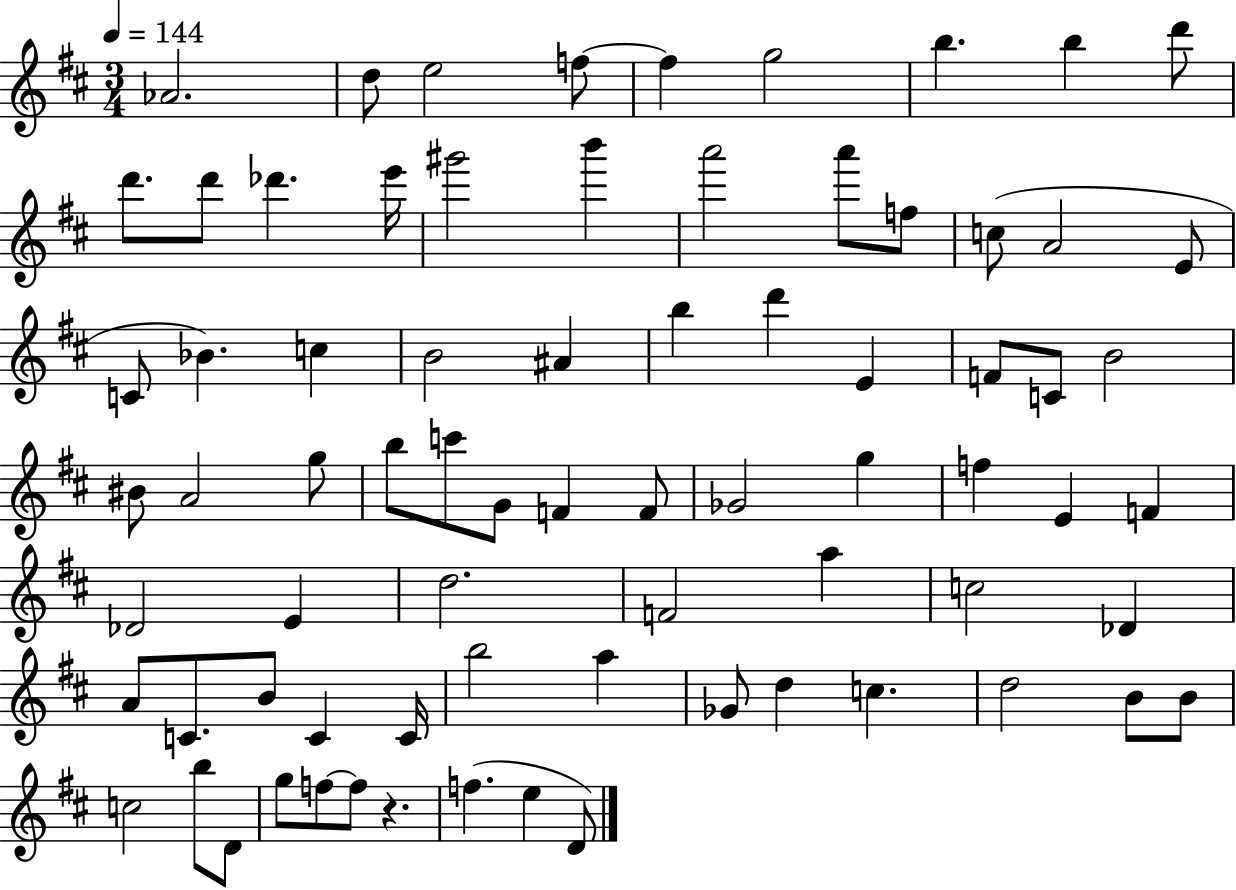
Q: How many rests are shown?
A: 1